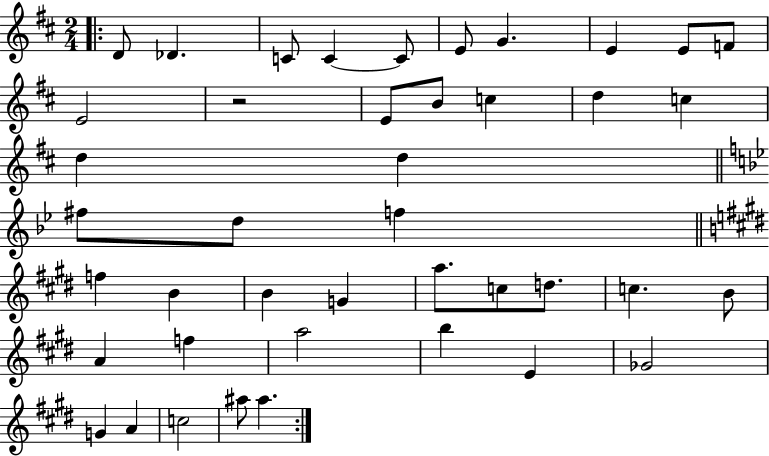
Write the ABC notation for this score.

X:1
T:
M:2/4
L:1/8
K:D
|: D _D3 | =C =C2- =C | E G3 | E2 E =F |
E4 | z4 | E B =c2 | d2 =c2 |
d2 d2 ||
K:Gm
^f d =f2 ||
K:E
=f2 B2 | B2 =G2 | a3/2 =c =d3/2 | =c3 B |
A2 =f2 | a4 | b2 E2 | _G4 |
=G2 A2 | =c4 | ^a ^a3 :|